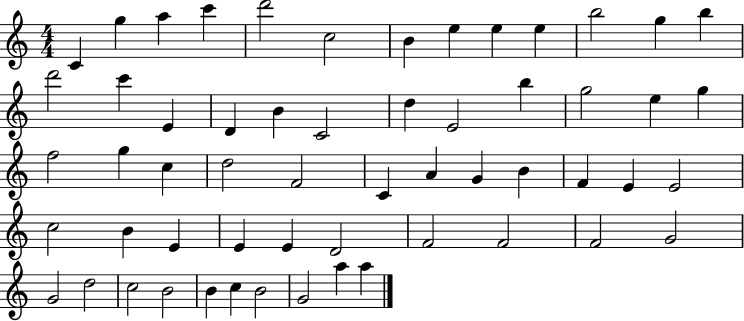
C4/q G5/q A5/q C6/q D6/h C5/h B4/q E5/q E5/q E5/q B5/h G5/q B5/q D6/h C6/q E4/q D4/q B4/q C4/h D5/q E4/h B5/q G5/h E5/q G5/q F5/h G5/q C5/q D5/h F4/h C4/q A4/q G4/q B4/q F4/q E4/q E4/h C5/h B4/q E4/q E4/q E4/q D4/h F4/h F4/h F4/h G4/h G4/h D5/h C5/h B4/h B4/q C5/q B4/h G4/h A5/q A5/q